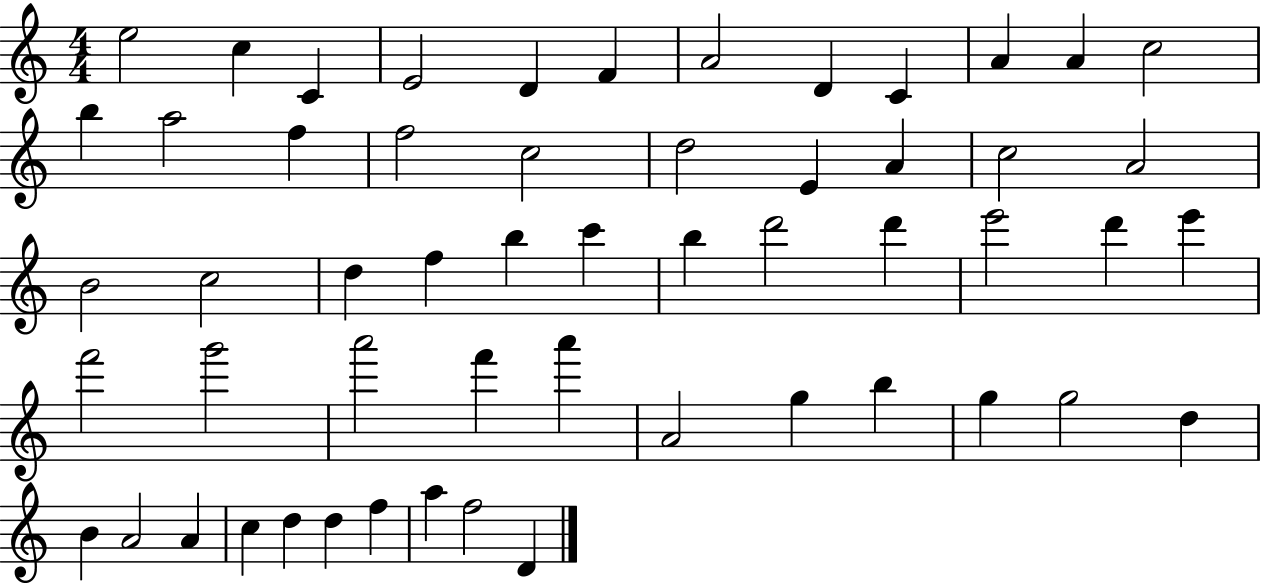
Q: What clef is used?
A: treble